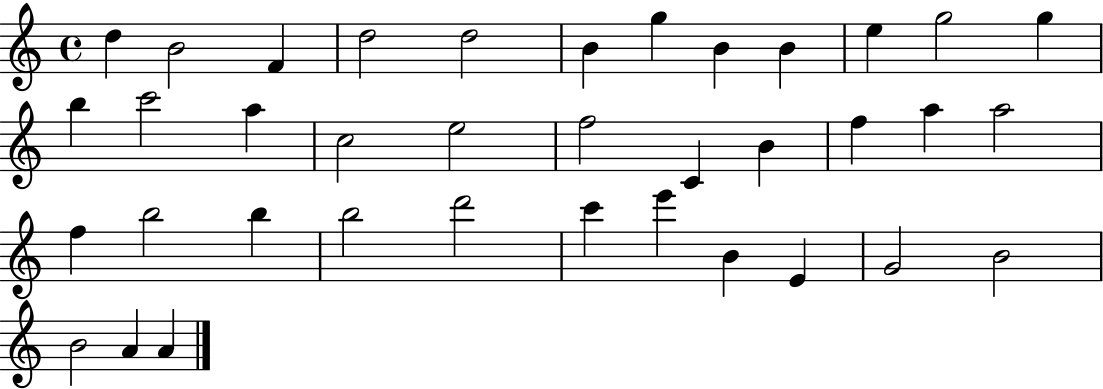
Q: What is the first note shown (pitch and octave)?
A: D5